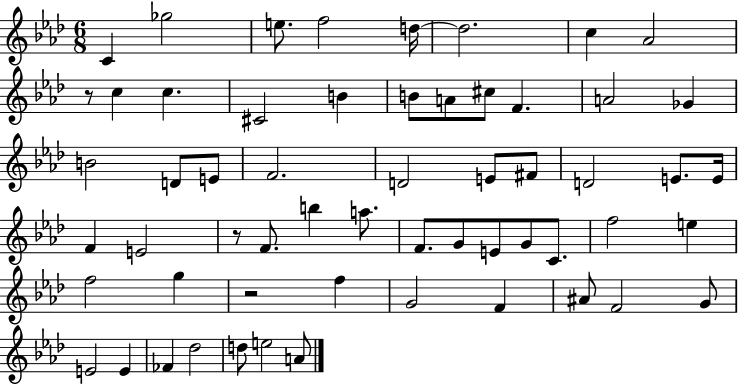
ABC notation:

X:1
T:
M:6/8
L:1/8
K:Ab
C2 _g4 | =e3/2 f4 =d/2- | =d6 | c2 A4 |
z c2 c3 | ^C4 =B2 | =B =A ^c F3 | =A4 _G2 |
=B4 =D =E | F6 | =D4 =E ^F | =D4 =E3/2 =E/2 |
F2 =E4 | z F3/2 =b2 =a3/2 | F3/2 G =E G C3/2 | f4 =e2 |
f4 g2 | z4 f2 | G4 F2 | ^A F4 G |
=E4 =E2 | _F2 d4 | =d =e4 =A |]